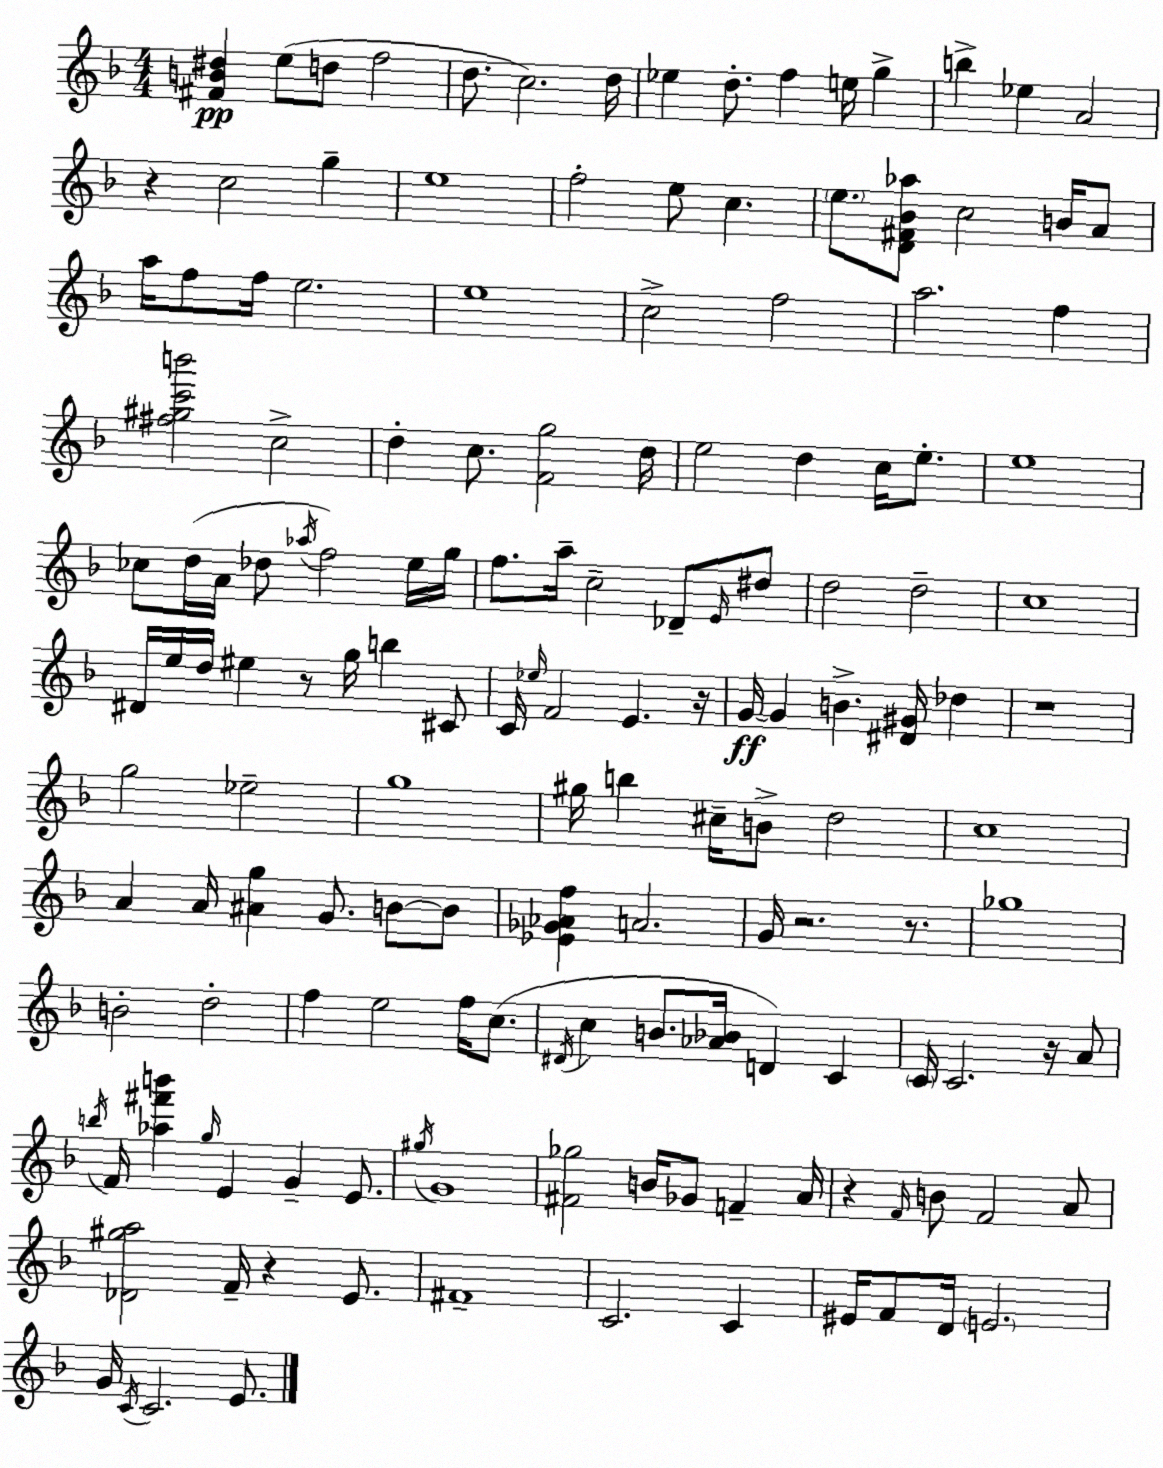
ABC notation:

X:1
T:
M:4/4
L:1/8
K:Dm
!pp![^F=B^d]2 (e =d =f4 | d3/2 c6) d/2 | _e2 .d3/2 f2 =e/2 !accent!g2 | !accent!=b2 _e2 A4 |
z2 c4 !tenuto!g2 | e8 | .f4 e c3 | e3/2 [D^FB_a] c4 =B/2 =A |
a/2 f f/2 e6 | e8 | !accent!c4 f4 | a6 f2 |
[^f^gc'=b']4 !accent!c4 | .d2 c3/2 [Fg]4 d/2 | e4 d2 c/2 .e3/2 | e8 |
_c (d/2 A/2 _d {/_a/2} f4) e/2 g/2 | f3/2 !tenuto!a/2 !tenuto!c4 !tenuto!_D {E/2} ^d | d4 !tenuto!d4 | c8 |
^D/2 e/2 =d/2 ^e2 z g/2 =b2 ^C | C/2 {_e/2} F4 =E3 z/2 | !ff!G/2- G2 !accent!=B3 [^D^G]/2 _d2 | z8 |
g4 !tenuto!_e4 | g8 | ^g/2 =b2 !tenuto!^c/2 !accent!=B d4 | c8 |
A2 A/2 [^Ag]2 G3/2 =B- =B | [_E_G_Af]2 =A6 | G/2 z6 z3/2 | _g8 |
.=B4 .d4 | f2 e4 f/2 (c3/2 | {/^D/2} c2 =B3/2 [_A_B]/2 =D2) C2 | C/2 C6 z/2 A |
{/=b/2} F/2 [_a^f'=b']2 {g/2} E2 !tenuto!G2 E3/2 | {/^g/2} =G8 | [^F_g]4 =B/2 _G !tenuto!=F2 A/2 | z2 {F/2} =B F4 A |
[_D^ga]4 !tenuto!F/2 z2 E3/2 | !tenuto!^F8 | C6 C2 | ^E/2 F D/2 =E6 |
G/2 {/C/2} C6 E3/2 |]